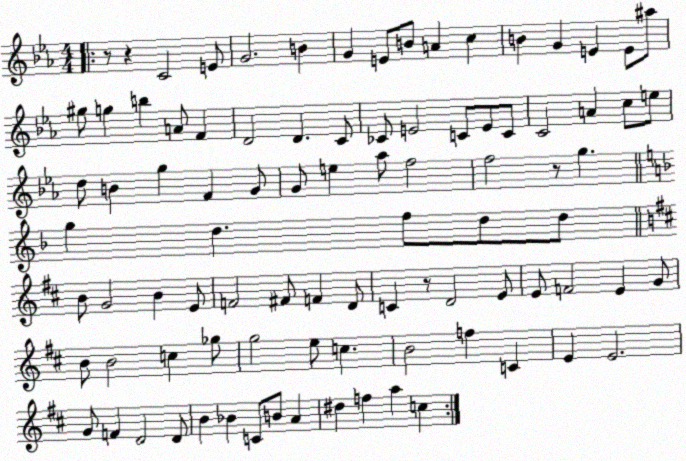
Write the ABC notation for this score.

X:1
T:
M:4/4
L:1/8
K:Eb
|: z z2 C4 =E | G6 =B2 | G2 =E =B =A2 c2 | =B2 G2 =E2 =E ^a |
^g =g2 =b2 =A F2 | D4 D3 C | _C =E4 =C =E =C | C4 =A2 c =e |
d =B2 g2 F2 G | G =e2 a f4 | f4 z g3 ||
K:Dm
g2 d3 f d d ||
K:Bm
B G4 B2 E | =F4 ^F =F2 D | =C2 z D4 E | E =F4 E2 G |
B B4 =c2 _g | g4 e =c3 | B4 =f2 =C2 | E2 E6 |
G =F2 D4 D | B2 _B2 =C =B A2 | ^d2 =f2 a2 =c2 :|